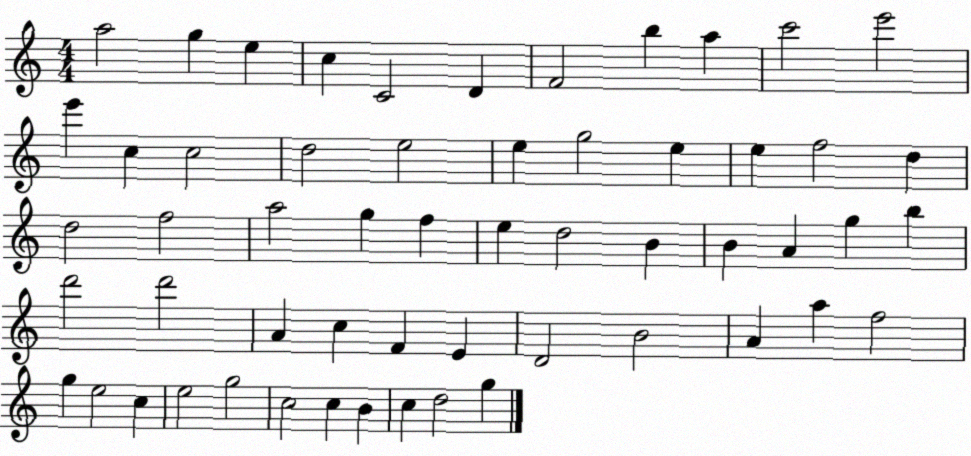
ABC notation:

X:1
T:
M:4/4
L:1/8
K:C
a4 g2 e2 | c2 C4 D2 | F4 b2 a2 | c'4 e'4 |
e'2 c2 c4 | d4 e4 | e2 g4 e2 | e2 f4 d2 |
d4 f4 | a4 g2 f2 | e2 d4 B2 | B2 A2 g2 b2 |
d'4 d'4 | A2 c2 F2 E2 | D4 B4 | A2 a2 f4 |
g2 e4 c2 | e4 g4 | c4 c2 B2 | c2 d4 g2 |]